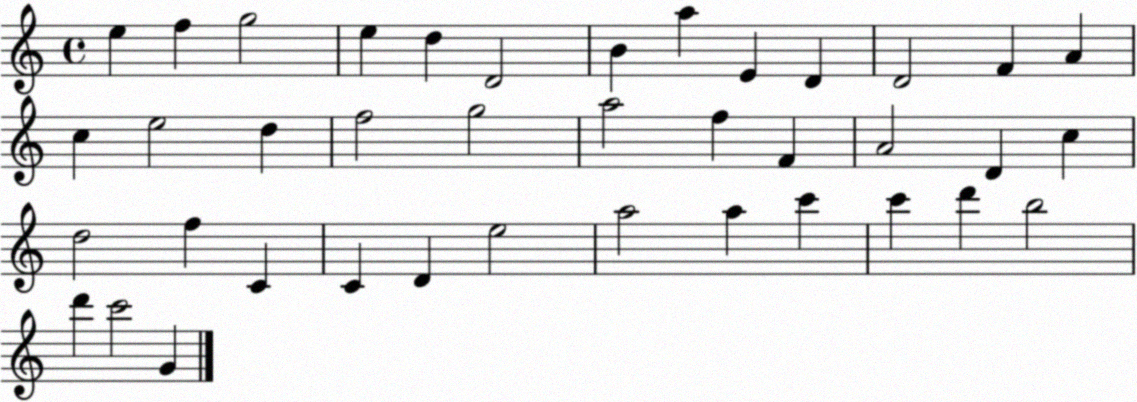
X:1
T:
M:C
L:1/8
K:C
e2 f2 g4 | e2 d2 D4 | B2 a2 E2 D2 | D4 F2 A2 |
c2 e4 d2 | f4 g4 | a4 f2 F2 | A4 D2 c2 |
d4 f2 C2 | C2 D2 e4 | a4 a2 c'2 | c'2 d'2 b4 |
d'2 c'4 G2 |]